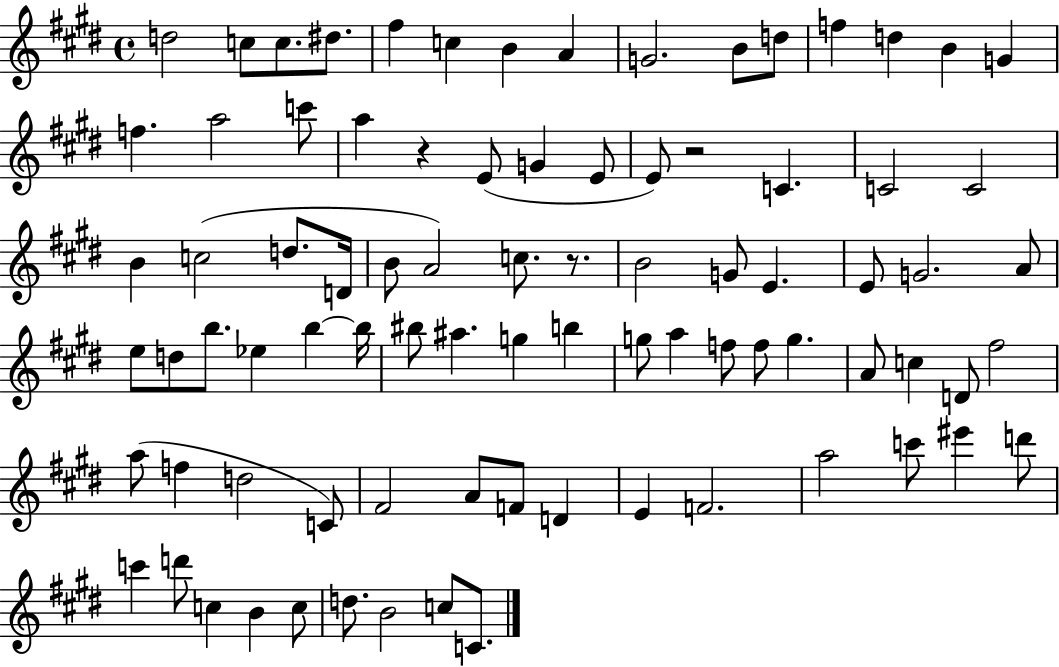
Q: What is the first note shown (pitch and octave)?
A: D5